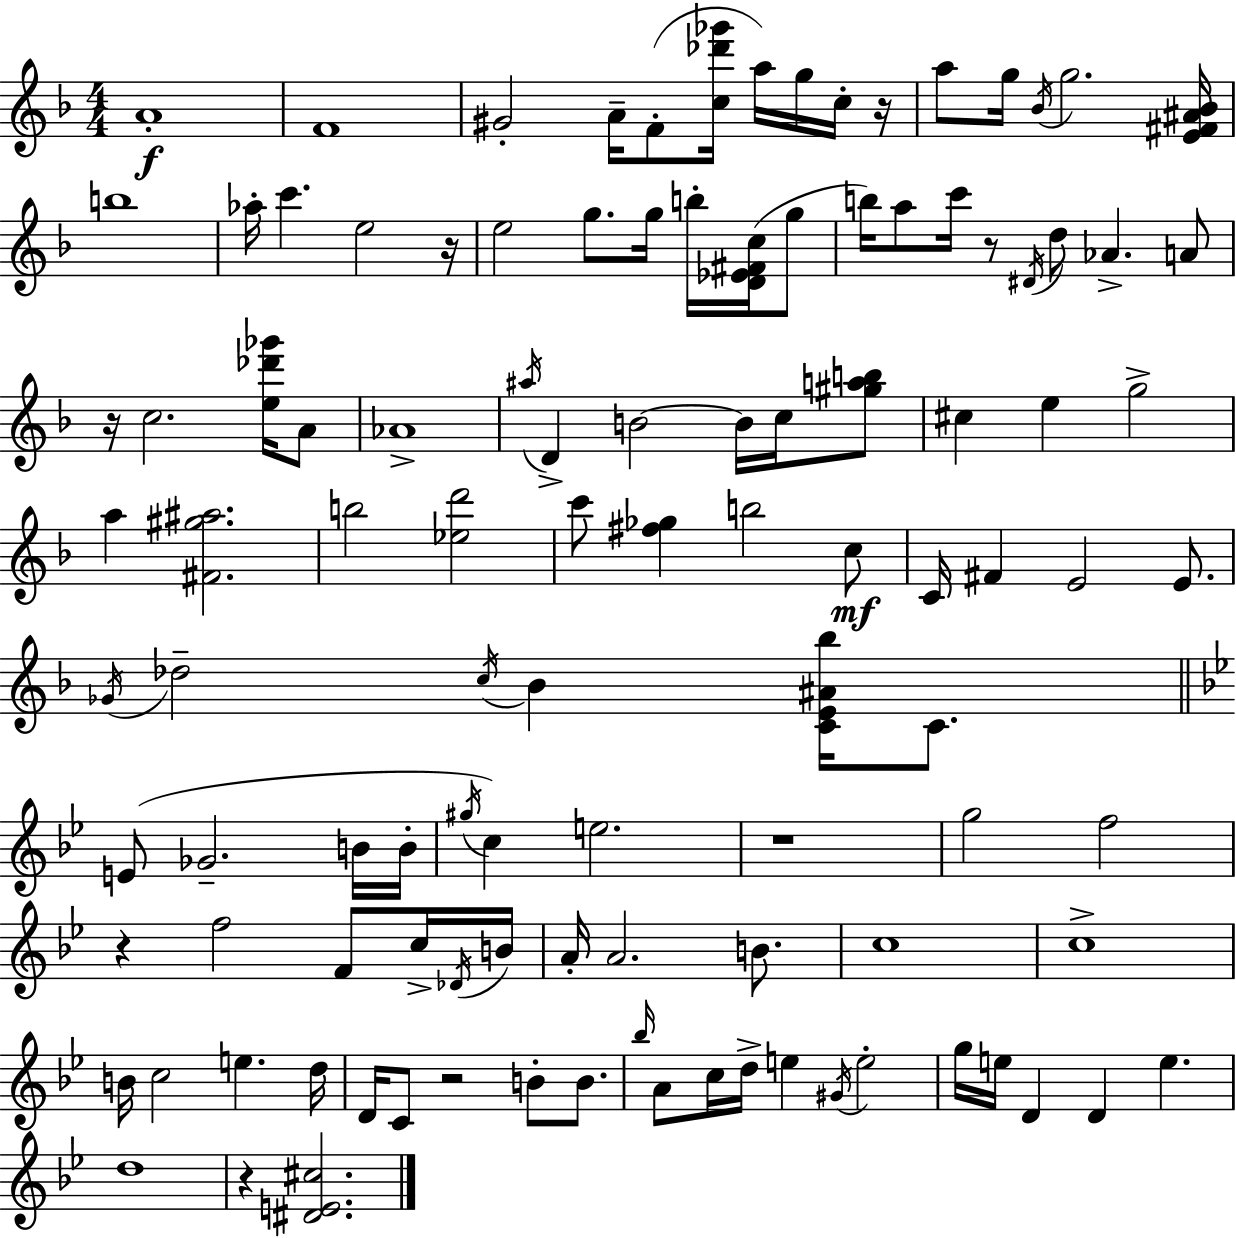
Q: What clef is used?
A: treble